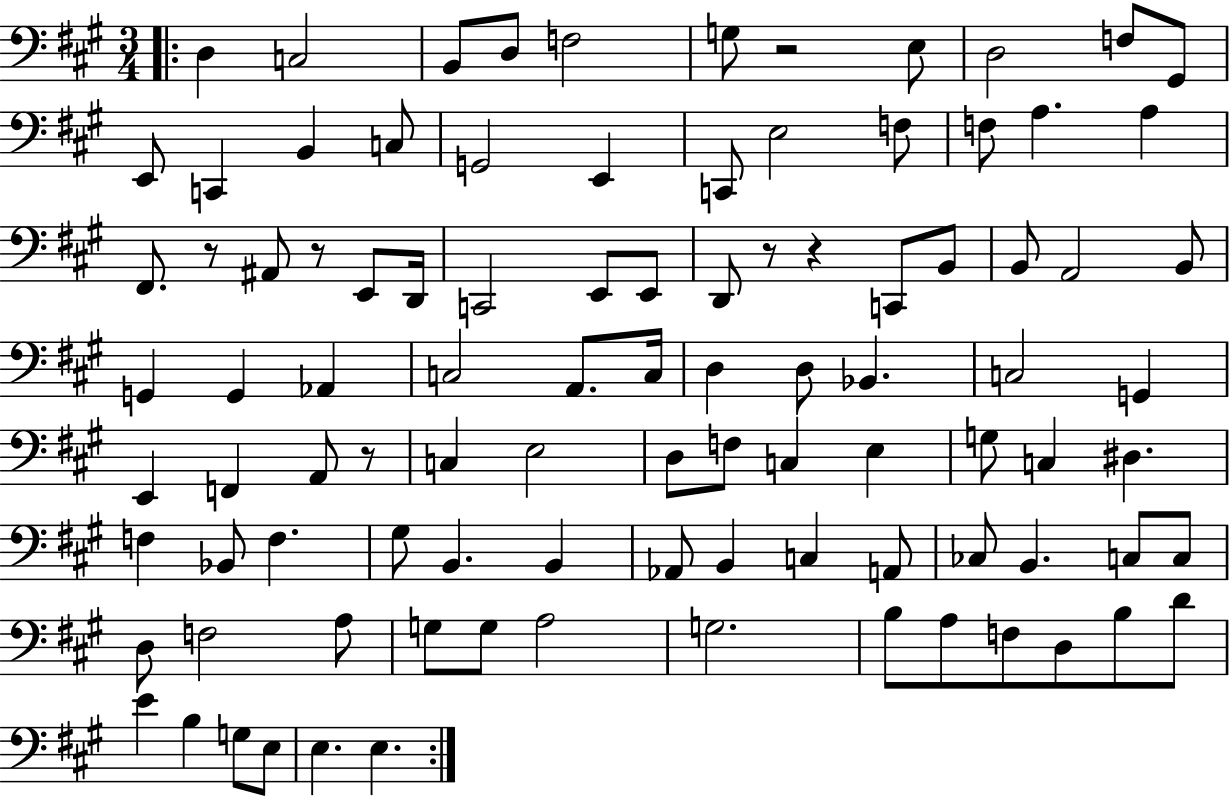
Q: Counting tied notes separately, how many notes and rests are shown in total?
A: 97